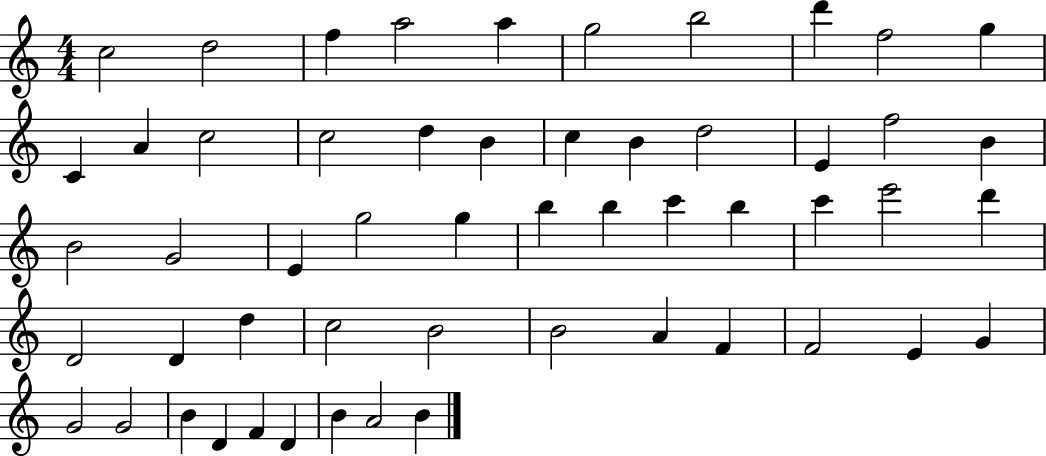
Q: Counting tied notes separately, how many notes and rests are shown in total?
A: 54